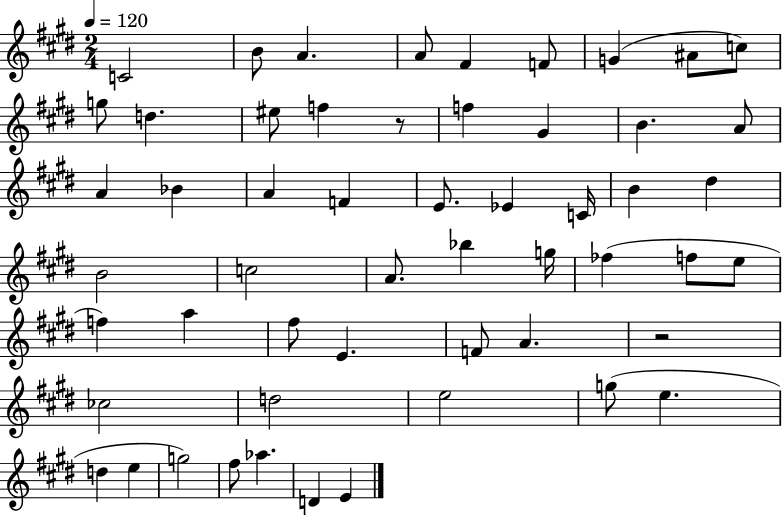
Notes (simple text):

C4/h B4/e A4/q. A4/e F#4/q F4/e G4/q A#4/e C5/e G5/e D5/q. E#5/e F5/q R/e F5/q G#4/q B4/q. A4/e A4/q Bb4/q A4/q F4/q E4/e. Eb4/q C4/s B4/q D#5/q B4/h C5/h A4/e. Bb5/q G5/s Fb5/q F5/e E5/e F5/q A5/q F#5/e E4/q. F4/e A4/q. R/h Cb5/h D5/h E5/h G5/e E5/q. D5/q E5/q G5/h F#5/e Ab5/q. D4/q E4/q